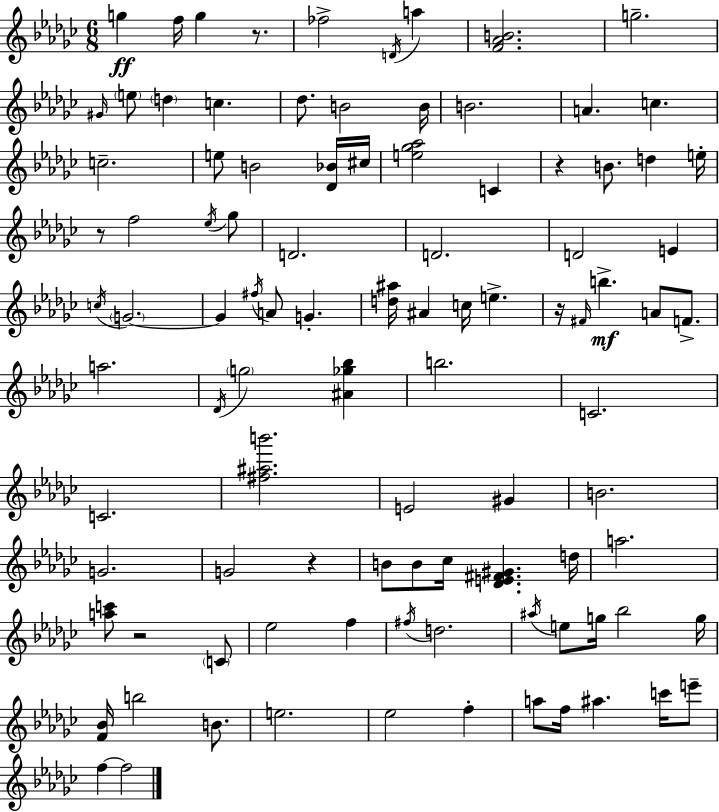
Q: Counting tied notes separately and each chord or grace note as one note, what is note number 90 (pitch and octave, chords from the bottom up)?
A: E6